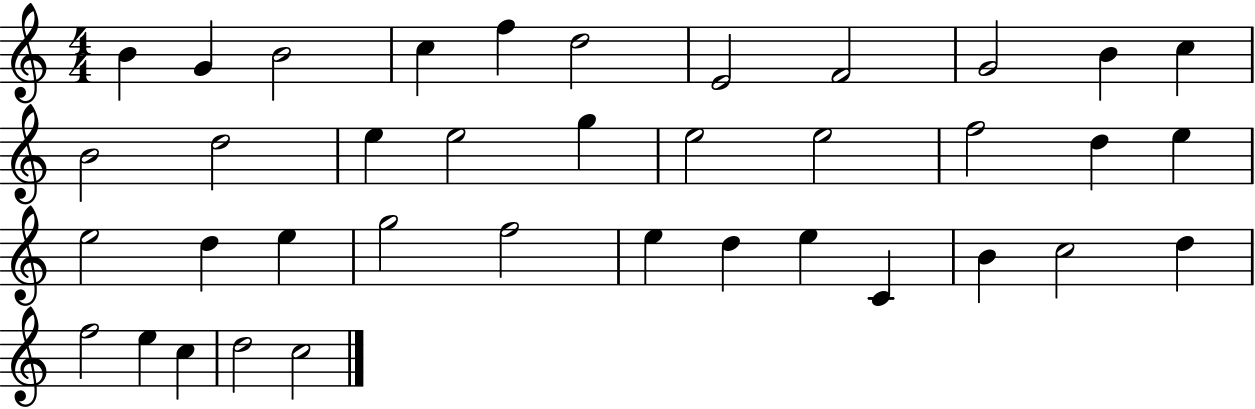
{
  \clef treble
  \numericTimeSignature
  \time 4/4
  \key c \major
  b'4 g'4 b'2 | c''4 f''4 d''2 | e'2 f'2 | g'2 b'4 c''4 | \break b'2 d''2 | e''4 e''2 g''4 | e''2 e''2 | f''2 d''4 e''4 | \break e''2 d''4 e''4 | g''2 f''2 | e''4 d''4 e''4 c'4 | b'4 c''2 d''4 | \break f''2 e''4 c''4 | d''2 c''2 | \bar "|."
}